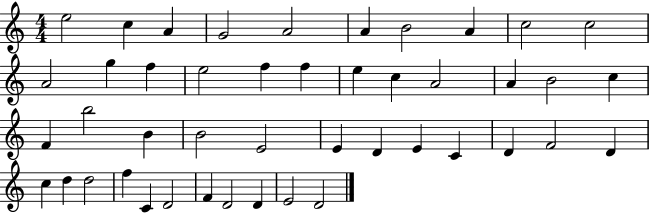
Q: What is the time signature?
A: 4/4